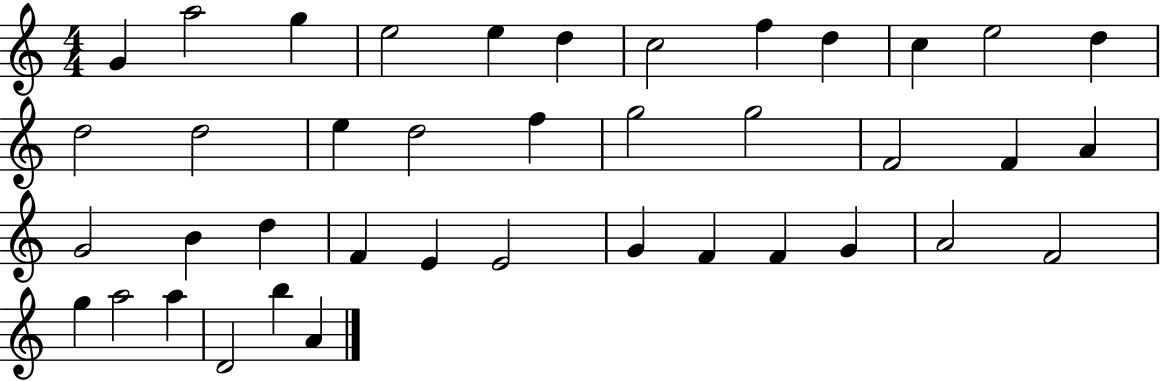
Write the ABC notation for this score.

X:1
T:
M:4/4
L:1/8
K:C
G2 a4 g2 | e4 e2 d2 | c4 f2 d2 | c2 e4 d2 |
d4 d4 | e2 d4 f2 | g4 g4 | F4 F2 A2 |
G4 B2 d2 | F2 E2 E4 | G2 F2 F2 G2 | A4 F4 |
g2 a4 a2 | D4 b2 A2 |]